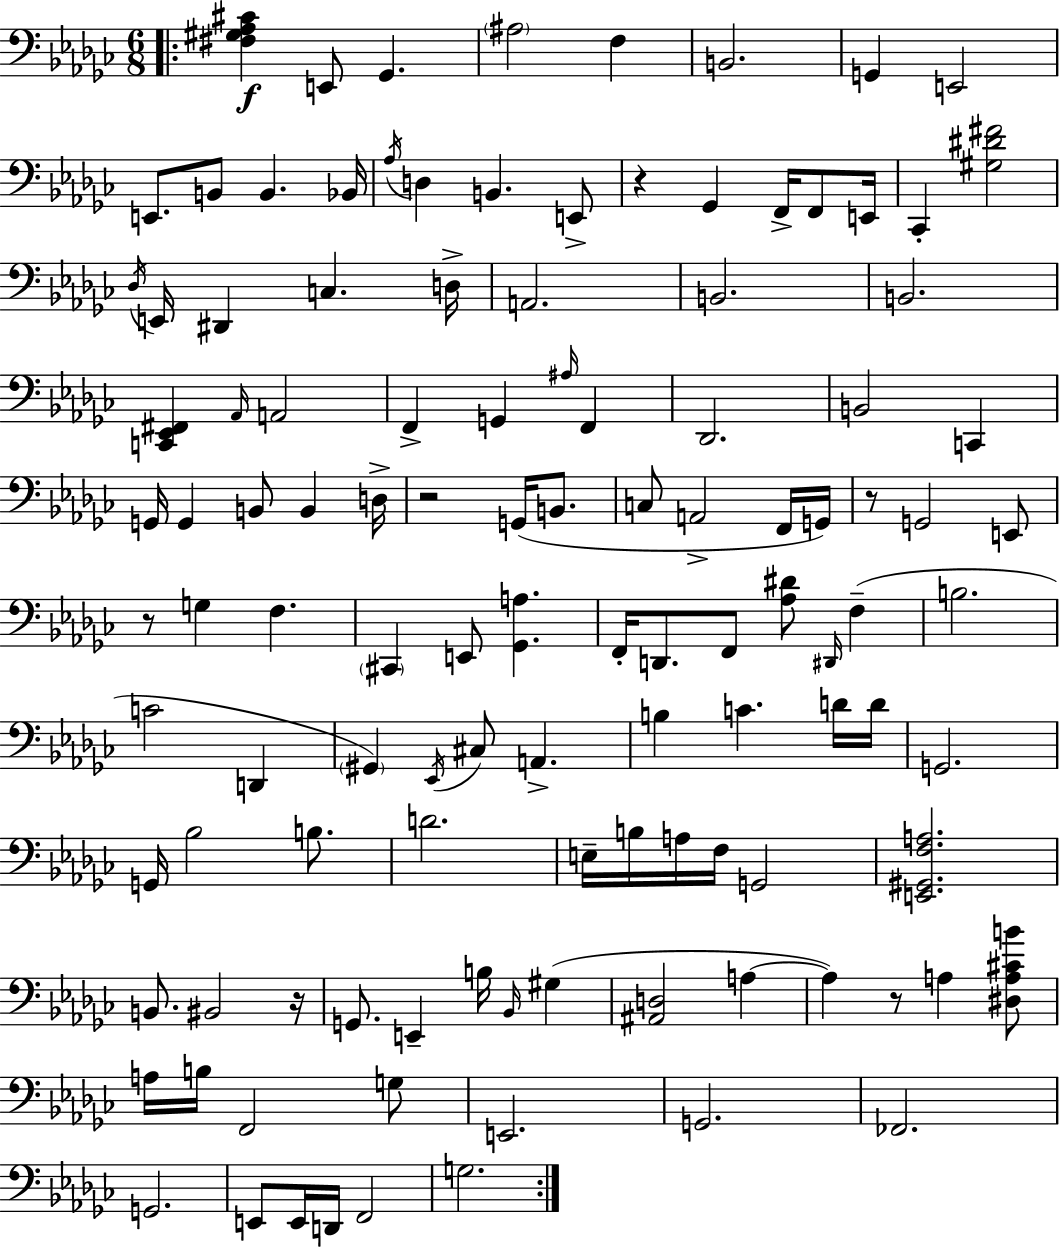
X:1
T:
M:6/8
L:1/8
K:Ebm clef=bass
|: !f![^F,^G,A,^C]2 =E,, _G,,3 | ^A,4 F,2 | =B,,6 | =G,,2 =E,,4 |
=E,,3/2 =B,, =B,,3 _B,,/2 | {/A,/2} =D,2 =B,,3 !accent!=E,, | z2 G,,2 !accent!F,,/2 F,, =E,,/2 | .C,,2 [^G,^D^F]4 |
{/D,/2} =E,,/2 ^D,,2 =C,3 !accent!=D,/2 | =A,,6 | =B,,6 | =B,,6 |
[=C,,E,,^F,,]2 {A,,/2} =A,,4 | !accent!F,,2 =G,,2 {^A,/2} F,,2 | D,,6 | =B,,4 =C,,2 |
=G,,/2 =G,,2 =B,, =B,,2 !accent!=D,/2 | z4 (=G,,/2 =B,,3/2 | =C, !accent!=A,,4 F,,/2 =G,,/2) | z =G,,4 =E,, |
z =G,2 F,3 | ^C,,2 =E,, [G,,=A,]3 | .F,,/2 =D,,3/2 F,, [A,^D] {^D,,/2} (!tenuto!F,2 | =B,6 |
=C4 =D,,2 | ^G,,2) {/E,,/2} ^C, !accent!=A,,3 | =B,2 =C3 =D/2 =D/2 | =G,,6 |
=G,,/2 B,4 =B,3/2 | =D6 | !tenuto!=E,/2 =B,/2 =A,/2 F,/2 =G,,4 | [=E,,^G,,F,=A,]6 |
=B,,3/2 ^B,,4 z/2 | =G,,3/2 !tenuto!=E,,2 =B,/2 {_B,,/2} (^G,2 | [^A,,=D,]4 =A,2- | =A,2) z =A,2 [^D,=A,^C=B] |
=A,/2 =B,/2 F,,4 =G, | =E,,6 | =G,,6 | _F,,6 |
=G,,6 | =E,, =E,,/2 =D,,/2 F,,4 | =G,6 :|